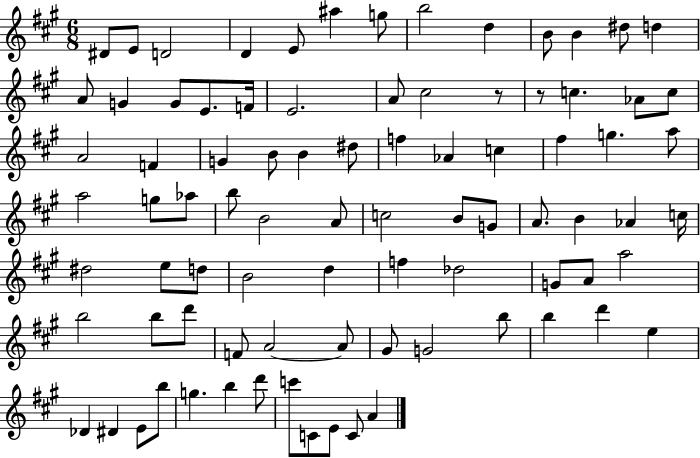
D#4/e E4/e D4/h D4/q E4/e A#5/q G5/e B5/h D5/q B4/e B4/q D#5/e D5/q A4/e G4/q G4/e E4/e. F4/s E4/h. A4/e C#5/h R/e R/e C5/q. Ab4/e C5/e A4/h F4/q G4/q B4/e B4/q D#5/e F5/q Ab4/q C5/q F#5/q G5/q. A5/e A5/h G5/e Ab5/e B5/e B4/h A4/e C5/h B4/e G4/e A4/e. B4/q Ab4/q C5/s D#5/h E5/e D5/e B4/h D5/q F5/q Db5/h G4/e A4/e A5/h B5/h B5/e D6/e F4/e A4/h A4/e G#4/e G4/h B5/e B5/q D6/q E5/q Db4/q D#4/q E4/e B5/e G5/q. B5/q D6/e C6/e C4/e E4/e C4/e A4/q